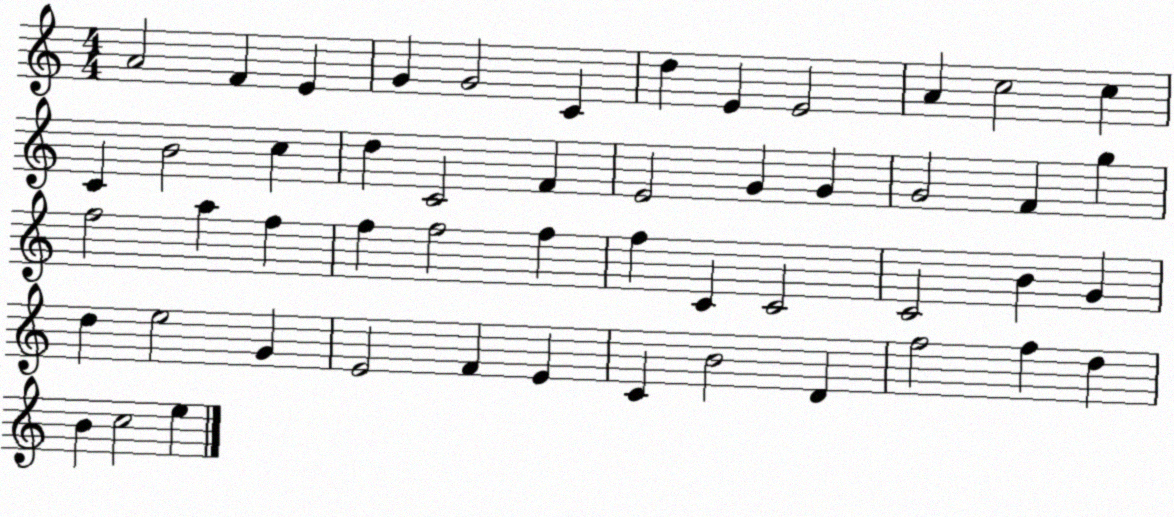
X:1
T:
M:4/4
L:1/8
K:C
A4 F2 E2 | G2 G4 C2 | d2 E2 E4 | A2 c4 c2 |
C2 B4 c2 | d2 C4 F2 | E4 G2 G2 | G4 F2 g2 |
f4 a2 f2 | f2 f4 f2 | f2 C2 C4 | C4 B2 G2 |
d2 e4 G2 | E4 F2 E2 | C2 B4 D2 | f4 f2 d2 |
B2 c4 e2 |]